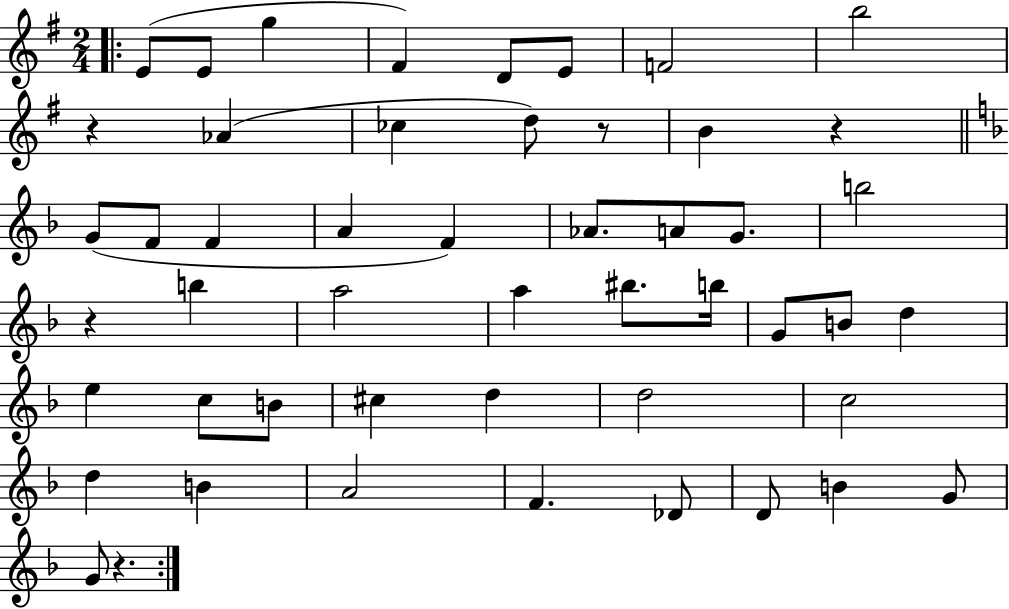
E4/e E4/e G5/q F#4/q D4/e E4/e F4/h B5/h R/q Ab4/q Cb5/q D5/e R/e B4/q R/q G4/e F4/e F4/q A4/q F4/q Ab4/e. A4/e G4/e. B5/h R/q B5/q A5/h A5/q B#5/e. B5/s G4/e B4/e D5/q E5/q C5/e B4/e C#5/q D5/q D5/h C5/h D5/q B4/q A4/h F4/q. Db4/e D4/e B4/q G4/e G4/e R/q.